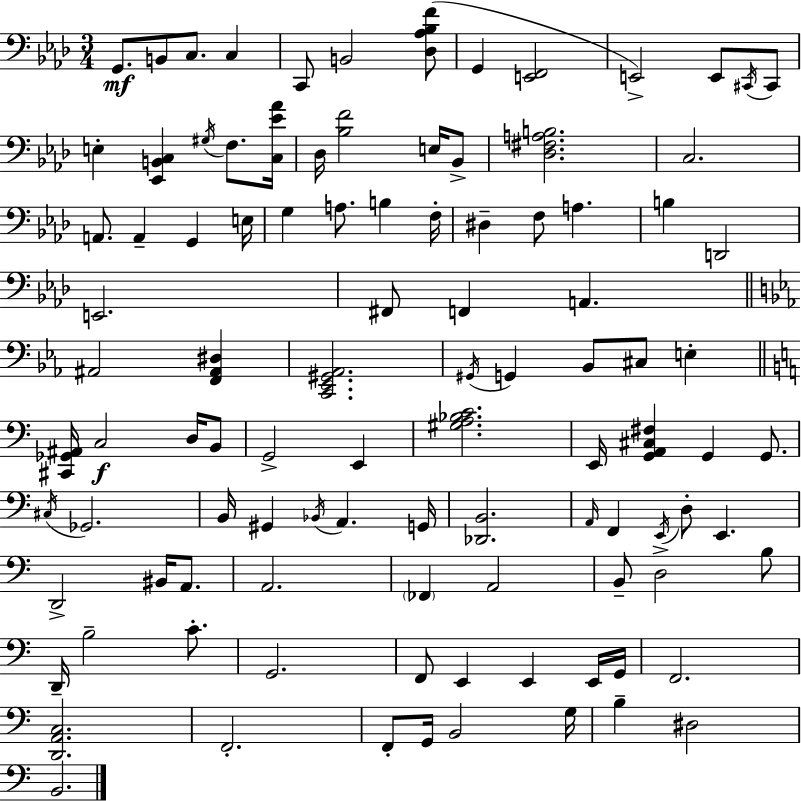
X:1
T:
M:3/4
L:1/8
K:Ab clef=bass
!mf!G,,3/2 =B,, C,3/2 C,2 | C,, =B,,4 ([D,A,_B,F] | G,,2 [=E,,F,,]4 | !accent!=E,,4) =E,, {/^C,,/2} ^C,, |
.=E,2 [_E,,=B,,C,]2 {/^G,/2} F,3/2 [C,_EA]/2 | D,/2 [B,F]4 =E,/2 !accent!B,, | [D,^F,=A,=B,]6 | C,6 |
=A,,3/2 !tenuto!=A,,2 G,,2 =E,/2 | G,2 =A,3/2 =B,2 .F,/2 | !tenuto!^D,2 F, =A,3 | =B,2 =D,,4 |
=E,,6 | ^F,, =F,,2 =A,,3 ||
K:Cm clef=bass
^A,,4 [F,,^A,,^D,]2 | [C,,E,,^G,,A,,]6 | {/^G,,/2} =G,,2 B,, ^C, .=E,2 ||
K:C clef=bass
[^C,,_G,,^A,,]/2 !f!=C,4 D,/2 B,, | !accent!G,,4 E,,2 | [^G,A,_B,C]6 | E,,/2 [G,,A,,^C,^F,]2 G,,2 G,,3/2 |
{/^C,/2} _G,,6 | B,,/2 ^G,,2 {/_B,,/2} A,,3 =G,,/2 | [_D,,B,,]6 | {A,,/2} F,,2 {/E,,/2} .D, E,,3 |
!accent!D,,4 ^B,,/2 A,,3/2 | A,,6 | _F,,2 A,,4 | !tenuto!B,, !accent!D,4 B, |
!tenuto!D,,/2 !tenuto!B,4 .C3/2 | G,,6 | F,, E,,2 E,,2 E,,/2 G,,/2 | F,,6 |
[D,,A,,C,]6 | .F,,6 | .F,, G,,/2 B,,4 G,/2 | !tenuto!B,2 ^D,4 |
B,,6 |]